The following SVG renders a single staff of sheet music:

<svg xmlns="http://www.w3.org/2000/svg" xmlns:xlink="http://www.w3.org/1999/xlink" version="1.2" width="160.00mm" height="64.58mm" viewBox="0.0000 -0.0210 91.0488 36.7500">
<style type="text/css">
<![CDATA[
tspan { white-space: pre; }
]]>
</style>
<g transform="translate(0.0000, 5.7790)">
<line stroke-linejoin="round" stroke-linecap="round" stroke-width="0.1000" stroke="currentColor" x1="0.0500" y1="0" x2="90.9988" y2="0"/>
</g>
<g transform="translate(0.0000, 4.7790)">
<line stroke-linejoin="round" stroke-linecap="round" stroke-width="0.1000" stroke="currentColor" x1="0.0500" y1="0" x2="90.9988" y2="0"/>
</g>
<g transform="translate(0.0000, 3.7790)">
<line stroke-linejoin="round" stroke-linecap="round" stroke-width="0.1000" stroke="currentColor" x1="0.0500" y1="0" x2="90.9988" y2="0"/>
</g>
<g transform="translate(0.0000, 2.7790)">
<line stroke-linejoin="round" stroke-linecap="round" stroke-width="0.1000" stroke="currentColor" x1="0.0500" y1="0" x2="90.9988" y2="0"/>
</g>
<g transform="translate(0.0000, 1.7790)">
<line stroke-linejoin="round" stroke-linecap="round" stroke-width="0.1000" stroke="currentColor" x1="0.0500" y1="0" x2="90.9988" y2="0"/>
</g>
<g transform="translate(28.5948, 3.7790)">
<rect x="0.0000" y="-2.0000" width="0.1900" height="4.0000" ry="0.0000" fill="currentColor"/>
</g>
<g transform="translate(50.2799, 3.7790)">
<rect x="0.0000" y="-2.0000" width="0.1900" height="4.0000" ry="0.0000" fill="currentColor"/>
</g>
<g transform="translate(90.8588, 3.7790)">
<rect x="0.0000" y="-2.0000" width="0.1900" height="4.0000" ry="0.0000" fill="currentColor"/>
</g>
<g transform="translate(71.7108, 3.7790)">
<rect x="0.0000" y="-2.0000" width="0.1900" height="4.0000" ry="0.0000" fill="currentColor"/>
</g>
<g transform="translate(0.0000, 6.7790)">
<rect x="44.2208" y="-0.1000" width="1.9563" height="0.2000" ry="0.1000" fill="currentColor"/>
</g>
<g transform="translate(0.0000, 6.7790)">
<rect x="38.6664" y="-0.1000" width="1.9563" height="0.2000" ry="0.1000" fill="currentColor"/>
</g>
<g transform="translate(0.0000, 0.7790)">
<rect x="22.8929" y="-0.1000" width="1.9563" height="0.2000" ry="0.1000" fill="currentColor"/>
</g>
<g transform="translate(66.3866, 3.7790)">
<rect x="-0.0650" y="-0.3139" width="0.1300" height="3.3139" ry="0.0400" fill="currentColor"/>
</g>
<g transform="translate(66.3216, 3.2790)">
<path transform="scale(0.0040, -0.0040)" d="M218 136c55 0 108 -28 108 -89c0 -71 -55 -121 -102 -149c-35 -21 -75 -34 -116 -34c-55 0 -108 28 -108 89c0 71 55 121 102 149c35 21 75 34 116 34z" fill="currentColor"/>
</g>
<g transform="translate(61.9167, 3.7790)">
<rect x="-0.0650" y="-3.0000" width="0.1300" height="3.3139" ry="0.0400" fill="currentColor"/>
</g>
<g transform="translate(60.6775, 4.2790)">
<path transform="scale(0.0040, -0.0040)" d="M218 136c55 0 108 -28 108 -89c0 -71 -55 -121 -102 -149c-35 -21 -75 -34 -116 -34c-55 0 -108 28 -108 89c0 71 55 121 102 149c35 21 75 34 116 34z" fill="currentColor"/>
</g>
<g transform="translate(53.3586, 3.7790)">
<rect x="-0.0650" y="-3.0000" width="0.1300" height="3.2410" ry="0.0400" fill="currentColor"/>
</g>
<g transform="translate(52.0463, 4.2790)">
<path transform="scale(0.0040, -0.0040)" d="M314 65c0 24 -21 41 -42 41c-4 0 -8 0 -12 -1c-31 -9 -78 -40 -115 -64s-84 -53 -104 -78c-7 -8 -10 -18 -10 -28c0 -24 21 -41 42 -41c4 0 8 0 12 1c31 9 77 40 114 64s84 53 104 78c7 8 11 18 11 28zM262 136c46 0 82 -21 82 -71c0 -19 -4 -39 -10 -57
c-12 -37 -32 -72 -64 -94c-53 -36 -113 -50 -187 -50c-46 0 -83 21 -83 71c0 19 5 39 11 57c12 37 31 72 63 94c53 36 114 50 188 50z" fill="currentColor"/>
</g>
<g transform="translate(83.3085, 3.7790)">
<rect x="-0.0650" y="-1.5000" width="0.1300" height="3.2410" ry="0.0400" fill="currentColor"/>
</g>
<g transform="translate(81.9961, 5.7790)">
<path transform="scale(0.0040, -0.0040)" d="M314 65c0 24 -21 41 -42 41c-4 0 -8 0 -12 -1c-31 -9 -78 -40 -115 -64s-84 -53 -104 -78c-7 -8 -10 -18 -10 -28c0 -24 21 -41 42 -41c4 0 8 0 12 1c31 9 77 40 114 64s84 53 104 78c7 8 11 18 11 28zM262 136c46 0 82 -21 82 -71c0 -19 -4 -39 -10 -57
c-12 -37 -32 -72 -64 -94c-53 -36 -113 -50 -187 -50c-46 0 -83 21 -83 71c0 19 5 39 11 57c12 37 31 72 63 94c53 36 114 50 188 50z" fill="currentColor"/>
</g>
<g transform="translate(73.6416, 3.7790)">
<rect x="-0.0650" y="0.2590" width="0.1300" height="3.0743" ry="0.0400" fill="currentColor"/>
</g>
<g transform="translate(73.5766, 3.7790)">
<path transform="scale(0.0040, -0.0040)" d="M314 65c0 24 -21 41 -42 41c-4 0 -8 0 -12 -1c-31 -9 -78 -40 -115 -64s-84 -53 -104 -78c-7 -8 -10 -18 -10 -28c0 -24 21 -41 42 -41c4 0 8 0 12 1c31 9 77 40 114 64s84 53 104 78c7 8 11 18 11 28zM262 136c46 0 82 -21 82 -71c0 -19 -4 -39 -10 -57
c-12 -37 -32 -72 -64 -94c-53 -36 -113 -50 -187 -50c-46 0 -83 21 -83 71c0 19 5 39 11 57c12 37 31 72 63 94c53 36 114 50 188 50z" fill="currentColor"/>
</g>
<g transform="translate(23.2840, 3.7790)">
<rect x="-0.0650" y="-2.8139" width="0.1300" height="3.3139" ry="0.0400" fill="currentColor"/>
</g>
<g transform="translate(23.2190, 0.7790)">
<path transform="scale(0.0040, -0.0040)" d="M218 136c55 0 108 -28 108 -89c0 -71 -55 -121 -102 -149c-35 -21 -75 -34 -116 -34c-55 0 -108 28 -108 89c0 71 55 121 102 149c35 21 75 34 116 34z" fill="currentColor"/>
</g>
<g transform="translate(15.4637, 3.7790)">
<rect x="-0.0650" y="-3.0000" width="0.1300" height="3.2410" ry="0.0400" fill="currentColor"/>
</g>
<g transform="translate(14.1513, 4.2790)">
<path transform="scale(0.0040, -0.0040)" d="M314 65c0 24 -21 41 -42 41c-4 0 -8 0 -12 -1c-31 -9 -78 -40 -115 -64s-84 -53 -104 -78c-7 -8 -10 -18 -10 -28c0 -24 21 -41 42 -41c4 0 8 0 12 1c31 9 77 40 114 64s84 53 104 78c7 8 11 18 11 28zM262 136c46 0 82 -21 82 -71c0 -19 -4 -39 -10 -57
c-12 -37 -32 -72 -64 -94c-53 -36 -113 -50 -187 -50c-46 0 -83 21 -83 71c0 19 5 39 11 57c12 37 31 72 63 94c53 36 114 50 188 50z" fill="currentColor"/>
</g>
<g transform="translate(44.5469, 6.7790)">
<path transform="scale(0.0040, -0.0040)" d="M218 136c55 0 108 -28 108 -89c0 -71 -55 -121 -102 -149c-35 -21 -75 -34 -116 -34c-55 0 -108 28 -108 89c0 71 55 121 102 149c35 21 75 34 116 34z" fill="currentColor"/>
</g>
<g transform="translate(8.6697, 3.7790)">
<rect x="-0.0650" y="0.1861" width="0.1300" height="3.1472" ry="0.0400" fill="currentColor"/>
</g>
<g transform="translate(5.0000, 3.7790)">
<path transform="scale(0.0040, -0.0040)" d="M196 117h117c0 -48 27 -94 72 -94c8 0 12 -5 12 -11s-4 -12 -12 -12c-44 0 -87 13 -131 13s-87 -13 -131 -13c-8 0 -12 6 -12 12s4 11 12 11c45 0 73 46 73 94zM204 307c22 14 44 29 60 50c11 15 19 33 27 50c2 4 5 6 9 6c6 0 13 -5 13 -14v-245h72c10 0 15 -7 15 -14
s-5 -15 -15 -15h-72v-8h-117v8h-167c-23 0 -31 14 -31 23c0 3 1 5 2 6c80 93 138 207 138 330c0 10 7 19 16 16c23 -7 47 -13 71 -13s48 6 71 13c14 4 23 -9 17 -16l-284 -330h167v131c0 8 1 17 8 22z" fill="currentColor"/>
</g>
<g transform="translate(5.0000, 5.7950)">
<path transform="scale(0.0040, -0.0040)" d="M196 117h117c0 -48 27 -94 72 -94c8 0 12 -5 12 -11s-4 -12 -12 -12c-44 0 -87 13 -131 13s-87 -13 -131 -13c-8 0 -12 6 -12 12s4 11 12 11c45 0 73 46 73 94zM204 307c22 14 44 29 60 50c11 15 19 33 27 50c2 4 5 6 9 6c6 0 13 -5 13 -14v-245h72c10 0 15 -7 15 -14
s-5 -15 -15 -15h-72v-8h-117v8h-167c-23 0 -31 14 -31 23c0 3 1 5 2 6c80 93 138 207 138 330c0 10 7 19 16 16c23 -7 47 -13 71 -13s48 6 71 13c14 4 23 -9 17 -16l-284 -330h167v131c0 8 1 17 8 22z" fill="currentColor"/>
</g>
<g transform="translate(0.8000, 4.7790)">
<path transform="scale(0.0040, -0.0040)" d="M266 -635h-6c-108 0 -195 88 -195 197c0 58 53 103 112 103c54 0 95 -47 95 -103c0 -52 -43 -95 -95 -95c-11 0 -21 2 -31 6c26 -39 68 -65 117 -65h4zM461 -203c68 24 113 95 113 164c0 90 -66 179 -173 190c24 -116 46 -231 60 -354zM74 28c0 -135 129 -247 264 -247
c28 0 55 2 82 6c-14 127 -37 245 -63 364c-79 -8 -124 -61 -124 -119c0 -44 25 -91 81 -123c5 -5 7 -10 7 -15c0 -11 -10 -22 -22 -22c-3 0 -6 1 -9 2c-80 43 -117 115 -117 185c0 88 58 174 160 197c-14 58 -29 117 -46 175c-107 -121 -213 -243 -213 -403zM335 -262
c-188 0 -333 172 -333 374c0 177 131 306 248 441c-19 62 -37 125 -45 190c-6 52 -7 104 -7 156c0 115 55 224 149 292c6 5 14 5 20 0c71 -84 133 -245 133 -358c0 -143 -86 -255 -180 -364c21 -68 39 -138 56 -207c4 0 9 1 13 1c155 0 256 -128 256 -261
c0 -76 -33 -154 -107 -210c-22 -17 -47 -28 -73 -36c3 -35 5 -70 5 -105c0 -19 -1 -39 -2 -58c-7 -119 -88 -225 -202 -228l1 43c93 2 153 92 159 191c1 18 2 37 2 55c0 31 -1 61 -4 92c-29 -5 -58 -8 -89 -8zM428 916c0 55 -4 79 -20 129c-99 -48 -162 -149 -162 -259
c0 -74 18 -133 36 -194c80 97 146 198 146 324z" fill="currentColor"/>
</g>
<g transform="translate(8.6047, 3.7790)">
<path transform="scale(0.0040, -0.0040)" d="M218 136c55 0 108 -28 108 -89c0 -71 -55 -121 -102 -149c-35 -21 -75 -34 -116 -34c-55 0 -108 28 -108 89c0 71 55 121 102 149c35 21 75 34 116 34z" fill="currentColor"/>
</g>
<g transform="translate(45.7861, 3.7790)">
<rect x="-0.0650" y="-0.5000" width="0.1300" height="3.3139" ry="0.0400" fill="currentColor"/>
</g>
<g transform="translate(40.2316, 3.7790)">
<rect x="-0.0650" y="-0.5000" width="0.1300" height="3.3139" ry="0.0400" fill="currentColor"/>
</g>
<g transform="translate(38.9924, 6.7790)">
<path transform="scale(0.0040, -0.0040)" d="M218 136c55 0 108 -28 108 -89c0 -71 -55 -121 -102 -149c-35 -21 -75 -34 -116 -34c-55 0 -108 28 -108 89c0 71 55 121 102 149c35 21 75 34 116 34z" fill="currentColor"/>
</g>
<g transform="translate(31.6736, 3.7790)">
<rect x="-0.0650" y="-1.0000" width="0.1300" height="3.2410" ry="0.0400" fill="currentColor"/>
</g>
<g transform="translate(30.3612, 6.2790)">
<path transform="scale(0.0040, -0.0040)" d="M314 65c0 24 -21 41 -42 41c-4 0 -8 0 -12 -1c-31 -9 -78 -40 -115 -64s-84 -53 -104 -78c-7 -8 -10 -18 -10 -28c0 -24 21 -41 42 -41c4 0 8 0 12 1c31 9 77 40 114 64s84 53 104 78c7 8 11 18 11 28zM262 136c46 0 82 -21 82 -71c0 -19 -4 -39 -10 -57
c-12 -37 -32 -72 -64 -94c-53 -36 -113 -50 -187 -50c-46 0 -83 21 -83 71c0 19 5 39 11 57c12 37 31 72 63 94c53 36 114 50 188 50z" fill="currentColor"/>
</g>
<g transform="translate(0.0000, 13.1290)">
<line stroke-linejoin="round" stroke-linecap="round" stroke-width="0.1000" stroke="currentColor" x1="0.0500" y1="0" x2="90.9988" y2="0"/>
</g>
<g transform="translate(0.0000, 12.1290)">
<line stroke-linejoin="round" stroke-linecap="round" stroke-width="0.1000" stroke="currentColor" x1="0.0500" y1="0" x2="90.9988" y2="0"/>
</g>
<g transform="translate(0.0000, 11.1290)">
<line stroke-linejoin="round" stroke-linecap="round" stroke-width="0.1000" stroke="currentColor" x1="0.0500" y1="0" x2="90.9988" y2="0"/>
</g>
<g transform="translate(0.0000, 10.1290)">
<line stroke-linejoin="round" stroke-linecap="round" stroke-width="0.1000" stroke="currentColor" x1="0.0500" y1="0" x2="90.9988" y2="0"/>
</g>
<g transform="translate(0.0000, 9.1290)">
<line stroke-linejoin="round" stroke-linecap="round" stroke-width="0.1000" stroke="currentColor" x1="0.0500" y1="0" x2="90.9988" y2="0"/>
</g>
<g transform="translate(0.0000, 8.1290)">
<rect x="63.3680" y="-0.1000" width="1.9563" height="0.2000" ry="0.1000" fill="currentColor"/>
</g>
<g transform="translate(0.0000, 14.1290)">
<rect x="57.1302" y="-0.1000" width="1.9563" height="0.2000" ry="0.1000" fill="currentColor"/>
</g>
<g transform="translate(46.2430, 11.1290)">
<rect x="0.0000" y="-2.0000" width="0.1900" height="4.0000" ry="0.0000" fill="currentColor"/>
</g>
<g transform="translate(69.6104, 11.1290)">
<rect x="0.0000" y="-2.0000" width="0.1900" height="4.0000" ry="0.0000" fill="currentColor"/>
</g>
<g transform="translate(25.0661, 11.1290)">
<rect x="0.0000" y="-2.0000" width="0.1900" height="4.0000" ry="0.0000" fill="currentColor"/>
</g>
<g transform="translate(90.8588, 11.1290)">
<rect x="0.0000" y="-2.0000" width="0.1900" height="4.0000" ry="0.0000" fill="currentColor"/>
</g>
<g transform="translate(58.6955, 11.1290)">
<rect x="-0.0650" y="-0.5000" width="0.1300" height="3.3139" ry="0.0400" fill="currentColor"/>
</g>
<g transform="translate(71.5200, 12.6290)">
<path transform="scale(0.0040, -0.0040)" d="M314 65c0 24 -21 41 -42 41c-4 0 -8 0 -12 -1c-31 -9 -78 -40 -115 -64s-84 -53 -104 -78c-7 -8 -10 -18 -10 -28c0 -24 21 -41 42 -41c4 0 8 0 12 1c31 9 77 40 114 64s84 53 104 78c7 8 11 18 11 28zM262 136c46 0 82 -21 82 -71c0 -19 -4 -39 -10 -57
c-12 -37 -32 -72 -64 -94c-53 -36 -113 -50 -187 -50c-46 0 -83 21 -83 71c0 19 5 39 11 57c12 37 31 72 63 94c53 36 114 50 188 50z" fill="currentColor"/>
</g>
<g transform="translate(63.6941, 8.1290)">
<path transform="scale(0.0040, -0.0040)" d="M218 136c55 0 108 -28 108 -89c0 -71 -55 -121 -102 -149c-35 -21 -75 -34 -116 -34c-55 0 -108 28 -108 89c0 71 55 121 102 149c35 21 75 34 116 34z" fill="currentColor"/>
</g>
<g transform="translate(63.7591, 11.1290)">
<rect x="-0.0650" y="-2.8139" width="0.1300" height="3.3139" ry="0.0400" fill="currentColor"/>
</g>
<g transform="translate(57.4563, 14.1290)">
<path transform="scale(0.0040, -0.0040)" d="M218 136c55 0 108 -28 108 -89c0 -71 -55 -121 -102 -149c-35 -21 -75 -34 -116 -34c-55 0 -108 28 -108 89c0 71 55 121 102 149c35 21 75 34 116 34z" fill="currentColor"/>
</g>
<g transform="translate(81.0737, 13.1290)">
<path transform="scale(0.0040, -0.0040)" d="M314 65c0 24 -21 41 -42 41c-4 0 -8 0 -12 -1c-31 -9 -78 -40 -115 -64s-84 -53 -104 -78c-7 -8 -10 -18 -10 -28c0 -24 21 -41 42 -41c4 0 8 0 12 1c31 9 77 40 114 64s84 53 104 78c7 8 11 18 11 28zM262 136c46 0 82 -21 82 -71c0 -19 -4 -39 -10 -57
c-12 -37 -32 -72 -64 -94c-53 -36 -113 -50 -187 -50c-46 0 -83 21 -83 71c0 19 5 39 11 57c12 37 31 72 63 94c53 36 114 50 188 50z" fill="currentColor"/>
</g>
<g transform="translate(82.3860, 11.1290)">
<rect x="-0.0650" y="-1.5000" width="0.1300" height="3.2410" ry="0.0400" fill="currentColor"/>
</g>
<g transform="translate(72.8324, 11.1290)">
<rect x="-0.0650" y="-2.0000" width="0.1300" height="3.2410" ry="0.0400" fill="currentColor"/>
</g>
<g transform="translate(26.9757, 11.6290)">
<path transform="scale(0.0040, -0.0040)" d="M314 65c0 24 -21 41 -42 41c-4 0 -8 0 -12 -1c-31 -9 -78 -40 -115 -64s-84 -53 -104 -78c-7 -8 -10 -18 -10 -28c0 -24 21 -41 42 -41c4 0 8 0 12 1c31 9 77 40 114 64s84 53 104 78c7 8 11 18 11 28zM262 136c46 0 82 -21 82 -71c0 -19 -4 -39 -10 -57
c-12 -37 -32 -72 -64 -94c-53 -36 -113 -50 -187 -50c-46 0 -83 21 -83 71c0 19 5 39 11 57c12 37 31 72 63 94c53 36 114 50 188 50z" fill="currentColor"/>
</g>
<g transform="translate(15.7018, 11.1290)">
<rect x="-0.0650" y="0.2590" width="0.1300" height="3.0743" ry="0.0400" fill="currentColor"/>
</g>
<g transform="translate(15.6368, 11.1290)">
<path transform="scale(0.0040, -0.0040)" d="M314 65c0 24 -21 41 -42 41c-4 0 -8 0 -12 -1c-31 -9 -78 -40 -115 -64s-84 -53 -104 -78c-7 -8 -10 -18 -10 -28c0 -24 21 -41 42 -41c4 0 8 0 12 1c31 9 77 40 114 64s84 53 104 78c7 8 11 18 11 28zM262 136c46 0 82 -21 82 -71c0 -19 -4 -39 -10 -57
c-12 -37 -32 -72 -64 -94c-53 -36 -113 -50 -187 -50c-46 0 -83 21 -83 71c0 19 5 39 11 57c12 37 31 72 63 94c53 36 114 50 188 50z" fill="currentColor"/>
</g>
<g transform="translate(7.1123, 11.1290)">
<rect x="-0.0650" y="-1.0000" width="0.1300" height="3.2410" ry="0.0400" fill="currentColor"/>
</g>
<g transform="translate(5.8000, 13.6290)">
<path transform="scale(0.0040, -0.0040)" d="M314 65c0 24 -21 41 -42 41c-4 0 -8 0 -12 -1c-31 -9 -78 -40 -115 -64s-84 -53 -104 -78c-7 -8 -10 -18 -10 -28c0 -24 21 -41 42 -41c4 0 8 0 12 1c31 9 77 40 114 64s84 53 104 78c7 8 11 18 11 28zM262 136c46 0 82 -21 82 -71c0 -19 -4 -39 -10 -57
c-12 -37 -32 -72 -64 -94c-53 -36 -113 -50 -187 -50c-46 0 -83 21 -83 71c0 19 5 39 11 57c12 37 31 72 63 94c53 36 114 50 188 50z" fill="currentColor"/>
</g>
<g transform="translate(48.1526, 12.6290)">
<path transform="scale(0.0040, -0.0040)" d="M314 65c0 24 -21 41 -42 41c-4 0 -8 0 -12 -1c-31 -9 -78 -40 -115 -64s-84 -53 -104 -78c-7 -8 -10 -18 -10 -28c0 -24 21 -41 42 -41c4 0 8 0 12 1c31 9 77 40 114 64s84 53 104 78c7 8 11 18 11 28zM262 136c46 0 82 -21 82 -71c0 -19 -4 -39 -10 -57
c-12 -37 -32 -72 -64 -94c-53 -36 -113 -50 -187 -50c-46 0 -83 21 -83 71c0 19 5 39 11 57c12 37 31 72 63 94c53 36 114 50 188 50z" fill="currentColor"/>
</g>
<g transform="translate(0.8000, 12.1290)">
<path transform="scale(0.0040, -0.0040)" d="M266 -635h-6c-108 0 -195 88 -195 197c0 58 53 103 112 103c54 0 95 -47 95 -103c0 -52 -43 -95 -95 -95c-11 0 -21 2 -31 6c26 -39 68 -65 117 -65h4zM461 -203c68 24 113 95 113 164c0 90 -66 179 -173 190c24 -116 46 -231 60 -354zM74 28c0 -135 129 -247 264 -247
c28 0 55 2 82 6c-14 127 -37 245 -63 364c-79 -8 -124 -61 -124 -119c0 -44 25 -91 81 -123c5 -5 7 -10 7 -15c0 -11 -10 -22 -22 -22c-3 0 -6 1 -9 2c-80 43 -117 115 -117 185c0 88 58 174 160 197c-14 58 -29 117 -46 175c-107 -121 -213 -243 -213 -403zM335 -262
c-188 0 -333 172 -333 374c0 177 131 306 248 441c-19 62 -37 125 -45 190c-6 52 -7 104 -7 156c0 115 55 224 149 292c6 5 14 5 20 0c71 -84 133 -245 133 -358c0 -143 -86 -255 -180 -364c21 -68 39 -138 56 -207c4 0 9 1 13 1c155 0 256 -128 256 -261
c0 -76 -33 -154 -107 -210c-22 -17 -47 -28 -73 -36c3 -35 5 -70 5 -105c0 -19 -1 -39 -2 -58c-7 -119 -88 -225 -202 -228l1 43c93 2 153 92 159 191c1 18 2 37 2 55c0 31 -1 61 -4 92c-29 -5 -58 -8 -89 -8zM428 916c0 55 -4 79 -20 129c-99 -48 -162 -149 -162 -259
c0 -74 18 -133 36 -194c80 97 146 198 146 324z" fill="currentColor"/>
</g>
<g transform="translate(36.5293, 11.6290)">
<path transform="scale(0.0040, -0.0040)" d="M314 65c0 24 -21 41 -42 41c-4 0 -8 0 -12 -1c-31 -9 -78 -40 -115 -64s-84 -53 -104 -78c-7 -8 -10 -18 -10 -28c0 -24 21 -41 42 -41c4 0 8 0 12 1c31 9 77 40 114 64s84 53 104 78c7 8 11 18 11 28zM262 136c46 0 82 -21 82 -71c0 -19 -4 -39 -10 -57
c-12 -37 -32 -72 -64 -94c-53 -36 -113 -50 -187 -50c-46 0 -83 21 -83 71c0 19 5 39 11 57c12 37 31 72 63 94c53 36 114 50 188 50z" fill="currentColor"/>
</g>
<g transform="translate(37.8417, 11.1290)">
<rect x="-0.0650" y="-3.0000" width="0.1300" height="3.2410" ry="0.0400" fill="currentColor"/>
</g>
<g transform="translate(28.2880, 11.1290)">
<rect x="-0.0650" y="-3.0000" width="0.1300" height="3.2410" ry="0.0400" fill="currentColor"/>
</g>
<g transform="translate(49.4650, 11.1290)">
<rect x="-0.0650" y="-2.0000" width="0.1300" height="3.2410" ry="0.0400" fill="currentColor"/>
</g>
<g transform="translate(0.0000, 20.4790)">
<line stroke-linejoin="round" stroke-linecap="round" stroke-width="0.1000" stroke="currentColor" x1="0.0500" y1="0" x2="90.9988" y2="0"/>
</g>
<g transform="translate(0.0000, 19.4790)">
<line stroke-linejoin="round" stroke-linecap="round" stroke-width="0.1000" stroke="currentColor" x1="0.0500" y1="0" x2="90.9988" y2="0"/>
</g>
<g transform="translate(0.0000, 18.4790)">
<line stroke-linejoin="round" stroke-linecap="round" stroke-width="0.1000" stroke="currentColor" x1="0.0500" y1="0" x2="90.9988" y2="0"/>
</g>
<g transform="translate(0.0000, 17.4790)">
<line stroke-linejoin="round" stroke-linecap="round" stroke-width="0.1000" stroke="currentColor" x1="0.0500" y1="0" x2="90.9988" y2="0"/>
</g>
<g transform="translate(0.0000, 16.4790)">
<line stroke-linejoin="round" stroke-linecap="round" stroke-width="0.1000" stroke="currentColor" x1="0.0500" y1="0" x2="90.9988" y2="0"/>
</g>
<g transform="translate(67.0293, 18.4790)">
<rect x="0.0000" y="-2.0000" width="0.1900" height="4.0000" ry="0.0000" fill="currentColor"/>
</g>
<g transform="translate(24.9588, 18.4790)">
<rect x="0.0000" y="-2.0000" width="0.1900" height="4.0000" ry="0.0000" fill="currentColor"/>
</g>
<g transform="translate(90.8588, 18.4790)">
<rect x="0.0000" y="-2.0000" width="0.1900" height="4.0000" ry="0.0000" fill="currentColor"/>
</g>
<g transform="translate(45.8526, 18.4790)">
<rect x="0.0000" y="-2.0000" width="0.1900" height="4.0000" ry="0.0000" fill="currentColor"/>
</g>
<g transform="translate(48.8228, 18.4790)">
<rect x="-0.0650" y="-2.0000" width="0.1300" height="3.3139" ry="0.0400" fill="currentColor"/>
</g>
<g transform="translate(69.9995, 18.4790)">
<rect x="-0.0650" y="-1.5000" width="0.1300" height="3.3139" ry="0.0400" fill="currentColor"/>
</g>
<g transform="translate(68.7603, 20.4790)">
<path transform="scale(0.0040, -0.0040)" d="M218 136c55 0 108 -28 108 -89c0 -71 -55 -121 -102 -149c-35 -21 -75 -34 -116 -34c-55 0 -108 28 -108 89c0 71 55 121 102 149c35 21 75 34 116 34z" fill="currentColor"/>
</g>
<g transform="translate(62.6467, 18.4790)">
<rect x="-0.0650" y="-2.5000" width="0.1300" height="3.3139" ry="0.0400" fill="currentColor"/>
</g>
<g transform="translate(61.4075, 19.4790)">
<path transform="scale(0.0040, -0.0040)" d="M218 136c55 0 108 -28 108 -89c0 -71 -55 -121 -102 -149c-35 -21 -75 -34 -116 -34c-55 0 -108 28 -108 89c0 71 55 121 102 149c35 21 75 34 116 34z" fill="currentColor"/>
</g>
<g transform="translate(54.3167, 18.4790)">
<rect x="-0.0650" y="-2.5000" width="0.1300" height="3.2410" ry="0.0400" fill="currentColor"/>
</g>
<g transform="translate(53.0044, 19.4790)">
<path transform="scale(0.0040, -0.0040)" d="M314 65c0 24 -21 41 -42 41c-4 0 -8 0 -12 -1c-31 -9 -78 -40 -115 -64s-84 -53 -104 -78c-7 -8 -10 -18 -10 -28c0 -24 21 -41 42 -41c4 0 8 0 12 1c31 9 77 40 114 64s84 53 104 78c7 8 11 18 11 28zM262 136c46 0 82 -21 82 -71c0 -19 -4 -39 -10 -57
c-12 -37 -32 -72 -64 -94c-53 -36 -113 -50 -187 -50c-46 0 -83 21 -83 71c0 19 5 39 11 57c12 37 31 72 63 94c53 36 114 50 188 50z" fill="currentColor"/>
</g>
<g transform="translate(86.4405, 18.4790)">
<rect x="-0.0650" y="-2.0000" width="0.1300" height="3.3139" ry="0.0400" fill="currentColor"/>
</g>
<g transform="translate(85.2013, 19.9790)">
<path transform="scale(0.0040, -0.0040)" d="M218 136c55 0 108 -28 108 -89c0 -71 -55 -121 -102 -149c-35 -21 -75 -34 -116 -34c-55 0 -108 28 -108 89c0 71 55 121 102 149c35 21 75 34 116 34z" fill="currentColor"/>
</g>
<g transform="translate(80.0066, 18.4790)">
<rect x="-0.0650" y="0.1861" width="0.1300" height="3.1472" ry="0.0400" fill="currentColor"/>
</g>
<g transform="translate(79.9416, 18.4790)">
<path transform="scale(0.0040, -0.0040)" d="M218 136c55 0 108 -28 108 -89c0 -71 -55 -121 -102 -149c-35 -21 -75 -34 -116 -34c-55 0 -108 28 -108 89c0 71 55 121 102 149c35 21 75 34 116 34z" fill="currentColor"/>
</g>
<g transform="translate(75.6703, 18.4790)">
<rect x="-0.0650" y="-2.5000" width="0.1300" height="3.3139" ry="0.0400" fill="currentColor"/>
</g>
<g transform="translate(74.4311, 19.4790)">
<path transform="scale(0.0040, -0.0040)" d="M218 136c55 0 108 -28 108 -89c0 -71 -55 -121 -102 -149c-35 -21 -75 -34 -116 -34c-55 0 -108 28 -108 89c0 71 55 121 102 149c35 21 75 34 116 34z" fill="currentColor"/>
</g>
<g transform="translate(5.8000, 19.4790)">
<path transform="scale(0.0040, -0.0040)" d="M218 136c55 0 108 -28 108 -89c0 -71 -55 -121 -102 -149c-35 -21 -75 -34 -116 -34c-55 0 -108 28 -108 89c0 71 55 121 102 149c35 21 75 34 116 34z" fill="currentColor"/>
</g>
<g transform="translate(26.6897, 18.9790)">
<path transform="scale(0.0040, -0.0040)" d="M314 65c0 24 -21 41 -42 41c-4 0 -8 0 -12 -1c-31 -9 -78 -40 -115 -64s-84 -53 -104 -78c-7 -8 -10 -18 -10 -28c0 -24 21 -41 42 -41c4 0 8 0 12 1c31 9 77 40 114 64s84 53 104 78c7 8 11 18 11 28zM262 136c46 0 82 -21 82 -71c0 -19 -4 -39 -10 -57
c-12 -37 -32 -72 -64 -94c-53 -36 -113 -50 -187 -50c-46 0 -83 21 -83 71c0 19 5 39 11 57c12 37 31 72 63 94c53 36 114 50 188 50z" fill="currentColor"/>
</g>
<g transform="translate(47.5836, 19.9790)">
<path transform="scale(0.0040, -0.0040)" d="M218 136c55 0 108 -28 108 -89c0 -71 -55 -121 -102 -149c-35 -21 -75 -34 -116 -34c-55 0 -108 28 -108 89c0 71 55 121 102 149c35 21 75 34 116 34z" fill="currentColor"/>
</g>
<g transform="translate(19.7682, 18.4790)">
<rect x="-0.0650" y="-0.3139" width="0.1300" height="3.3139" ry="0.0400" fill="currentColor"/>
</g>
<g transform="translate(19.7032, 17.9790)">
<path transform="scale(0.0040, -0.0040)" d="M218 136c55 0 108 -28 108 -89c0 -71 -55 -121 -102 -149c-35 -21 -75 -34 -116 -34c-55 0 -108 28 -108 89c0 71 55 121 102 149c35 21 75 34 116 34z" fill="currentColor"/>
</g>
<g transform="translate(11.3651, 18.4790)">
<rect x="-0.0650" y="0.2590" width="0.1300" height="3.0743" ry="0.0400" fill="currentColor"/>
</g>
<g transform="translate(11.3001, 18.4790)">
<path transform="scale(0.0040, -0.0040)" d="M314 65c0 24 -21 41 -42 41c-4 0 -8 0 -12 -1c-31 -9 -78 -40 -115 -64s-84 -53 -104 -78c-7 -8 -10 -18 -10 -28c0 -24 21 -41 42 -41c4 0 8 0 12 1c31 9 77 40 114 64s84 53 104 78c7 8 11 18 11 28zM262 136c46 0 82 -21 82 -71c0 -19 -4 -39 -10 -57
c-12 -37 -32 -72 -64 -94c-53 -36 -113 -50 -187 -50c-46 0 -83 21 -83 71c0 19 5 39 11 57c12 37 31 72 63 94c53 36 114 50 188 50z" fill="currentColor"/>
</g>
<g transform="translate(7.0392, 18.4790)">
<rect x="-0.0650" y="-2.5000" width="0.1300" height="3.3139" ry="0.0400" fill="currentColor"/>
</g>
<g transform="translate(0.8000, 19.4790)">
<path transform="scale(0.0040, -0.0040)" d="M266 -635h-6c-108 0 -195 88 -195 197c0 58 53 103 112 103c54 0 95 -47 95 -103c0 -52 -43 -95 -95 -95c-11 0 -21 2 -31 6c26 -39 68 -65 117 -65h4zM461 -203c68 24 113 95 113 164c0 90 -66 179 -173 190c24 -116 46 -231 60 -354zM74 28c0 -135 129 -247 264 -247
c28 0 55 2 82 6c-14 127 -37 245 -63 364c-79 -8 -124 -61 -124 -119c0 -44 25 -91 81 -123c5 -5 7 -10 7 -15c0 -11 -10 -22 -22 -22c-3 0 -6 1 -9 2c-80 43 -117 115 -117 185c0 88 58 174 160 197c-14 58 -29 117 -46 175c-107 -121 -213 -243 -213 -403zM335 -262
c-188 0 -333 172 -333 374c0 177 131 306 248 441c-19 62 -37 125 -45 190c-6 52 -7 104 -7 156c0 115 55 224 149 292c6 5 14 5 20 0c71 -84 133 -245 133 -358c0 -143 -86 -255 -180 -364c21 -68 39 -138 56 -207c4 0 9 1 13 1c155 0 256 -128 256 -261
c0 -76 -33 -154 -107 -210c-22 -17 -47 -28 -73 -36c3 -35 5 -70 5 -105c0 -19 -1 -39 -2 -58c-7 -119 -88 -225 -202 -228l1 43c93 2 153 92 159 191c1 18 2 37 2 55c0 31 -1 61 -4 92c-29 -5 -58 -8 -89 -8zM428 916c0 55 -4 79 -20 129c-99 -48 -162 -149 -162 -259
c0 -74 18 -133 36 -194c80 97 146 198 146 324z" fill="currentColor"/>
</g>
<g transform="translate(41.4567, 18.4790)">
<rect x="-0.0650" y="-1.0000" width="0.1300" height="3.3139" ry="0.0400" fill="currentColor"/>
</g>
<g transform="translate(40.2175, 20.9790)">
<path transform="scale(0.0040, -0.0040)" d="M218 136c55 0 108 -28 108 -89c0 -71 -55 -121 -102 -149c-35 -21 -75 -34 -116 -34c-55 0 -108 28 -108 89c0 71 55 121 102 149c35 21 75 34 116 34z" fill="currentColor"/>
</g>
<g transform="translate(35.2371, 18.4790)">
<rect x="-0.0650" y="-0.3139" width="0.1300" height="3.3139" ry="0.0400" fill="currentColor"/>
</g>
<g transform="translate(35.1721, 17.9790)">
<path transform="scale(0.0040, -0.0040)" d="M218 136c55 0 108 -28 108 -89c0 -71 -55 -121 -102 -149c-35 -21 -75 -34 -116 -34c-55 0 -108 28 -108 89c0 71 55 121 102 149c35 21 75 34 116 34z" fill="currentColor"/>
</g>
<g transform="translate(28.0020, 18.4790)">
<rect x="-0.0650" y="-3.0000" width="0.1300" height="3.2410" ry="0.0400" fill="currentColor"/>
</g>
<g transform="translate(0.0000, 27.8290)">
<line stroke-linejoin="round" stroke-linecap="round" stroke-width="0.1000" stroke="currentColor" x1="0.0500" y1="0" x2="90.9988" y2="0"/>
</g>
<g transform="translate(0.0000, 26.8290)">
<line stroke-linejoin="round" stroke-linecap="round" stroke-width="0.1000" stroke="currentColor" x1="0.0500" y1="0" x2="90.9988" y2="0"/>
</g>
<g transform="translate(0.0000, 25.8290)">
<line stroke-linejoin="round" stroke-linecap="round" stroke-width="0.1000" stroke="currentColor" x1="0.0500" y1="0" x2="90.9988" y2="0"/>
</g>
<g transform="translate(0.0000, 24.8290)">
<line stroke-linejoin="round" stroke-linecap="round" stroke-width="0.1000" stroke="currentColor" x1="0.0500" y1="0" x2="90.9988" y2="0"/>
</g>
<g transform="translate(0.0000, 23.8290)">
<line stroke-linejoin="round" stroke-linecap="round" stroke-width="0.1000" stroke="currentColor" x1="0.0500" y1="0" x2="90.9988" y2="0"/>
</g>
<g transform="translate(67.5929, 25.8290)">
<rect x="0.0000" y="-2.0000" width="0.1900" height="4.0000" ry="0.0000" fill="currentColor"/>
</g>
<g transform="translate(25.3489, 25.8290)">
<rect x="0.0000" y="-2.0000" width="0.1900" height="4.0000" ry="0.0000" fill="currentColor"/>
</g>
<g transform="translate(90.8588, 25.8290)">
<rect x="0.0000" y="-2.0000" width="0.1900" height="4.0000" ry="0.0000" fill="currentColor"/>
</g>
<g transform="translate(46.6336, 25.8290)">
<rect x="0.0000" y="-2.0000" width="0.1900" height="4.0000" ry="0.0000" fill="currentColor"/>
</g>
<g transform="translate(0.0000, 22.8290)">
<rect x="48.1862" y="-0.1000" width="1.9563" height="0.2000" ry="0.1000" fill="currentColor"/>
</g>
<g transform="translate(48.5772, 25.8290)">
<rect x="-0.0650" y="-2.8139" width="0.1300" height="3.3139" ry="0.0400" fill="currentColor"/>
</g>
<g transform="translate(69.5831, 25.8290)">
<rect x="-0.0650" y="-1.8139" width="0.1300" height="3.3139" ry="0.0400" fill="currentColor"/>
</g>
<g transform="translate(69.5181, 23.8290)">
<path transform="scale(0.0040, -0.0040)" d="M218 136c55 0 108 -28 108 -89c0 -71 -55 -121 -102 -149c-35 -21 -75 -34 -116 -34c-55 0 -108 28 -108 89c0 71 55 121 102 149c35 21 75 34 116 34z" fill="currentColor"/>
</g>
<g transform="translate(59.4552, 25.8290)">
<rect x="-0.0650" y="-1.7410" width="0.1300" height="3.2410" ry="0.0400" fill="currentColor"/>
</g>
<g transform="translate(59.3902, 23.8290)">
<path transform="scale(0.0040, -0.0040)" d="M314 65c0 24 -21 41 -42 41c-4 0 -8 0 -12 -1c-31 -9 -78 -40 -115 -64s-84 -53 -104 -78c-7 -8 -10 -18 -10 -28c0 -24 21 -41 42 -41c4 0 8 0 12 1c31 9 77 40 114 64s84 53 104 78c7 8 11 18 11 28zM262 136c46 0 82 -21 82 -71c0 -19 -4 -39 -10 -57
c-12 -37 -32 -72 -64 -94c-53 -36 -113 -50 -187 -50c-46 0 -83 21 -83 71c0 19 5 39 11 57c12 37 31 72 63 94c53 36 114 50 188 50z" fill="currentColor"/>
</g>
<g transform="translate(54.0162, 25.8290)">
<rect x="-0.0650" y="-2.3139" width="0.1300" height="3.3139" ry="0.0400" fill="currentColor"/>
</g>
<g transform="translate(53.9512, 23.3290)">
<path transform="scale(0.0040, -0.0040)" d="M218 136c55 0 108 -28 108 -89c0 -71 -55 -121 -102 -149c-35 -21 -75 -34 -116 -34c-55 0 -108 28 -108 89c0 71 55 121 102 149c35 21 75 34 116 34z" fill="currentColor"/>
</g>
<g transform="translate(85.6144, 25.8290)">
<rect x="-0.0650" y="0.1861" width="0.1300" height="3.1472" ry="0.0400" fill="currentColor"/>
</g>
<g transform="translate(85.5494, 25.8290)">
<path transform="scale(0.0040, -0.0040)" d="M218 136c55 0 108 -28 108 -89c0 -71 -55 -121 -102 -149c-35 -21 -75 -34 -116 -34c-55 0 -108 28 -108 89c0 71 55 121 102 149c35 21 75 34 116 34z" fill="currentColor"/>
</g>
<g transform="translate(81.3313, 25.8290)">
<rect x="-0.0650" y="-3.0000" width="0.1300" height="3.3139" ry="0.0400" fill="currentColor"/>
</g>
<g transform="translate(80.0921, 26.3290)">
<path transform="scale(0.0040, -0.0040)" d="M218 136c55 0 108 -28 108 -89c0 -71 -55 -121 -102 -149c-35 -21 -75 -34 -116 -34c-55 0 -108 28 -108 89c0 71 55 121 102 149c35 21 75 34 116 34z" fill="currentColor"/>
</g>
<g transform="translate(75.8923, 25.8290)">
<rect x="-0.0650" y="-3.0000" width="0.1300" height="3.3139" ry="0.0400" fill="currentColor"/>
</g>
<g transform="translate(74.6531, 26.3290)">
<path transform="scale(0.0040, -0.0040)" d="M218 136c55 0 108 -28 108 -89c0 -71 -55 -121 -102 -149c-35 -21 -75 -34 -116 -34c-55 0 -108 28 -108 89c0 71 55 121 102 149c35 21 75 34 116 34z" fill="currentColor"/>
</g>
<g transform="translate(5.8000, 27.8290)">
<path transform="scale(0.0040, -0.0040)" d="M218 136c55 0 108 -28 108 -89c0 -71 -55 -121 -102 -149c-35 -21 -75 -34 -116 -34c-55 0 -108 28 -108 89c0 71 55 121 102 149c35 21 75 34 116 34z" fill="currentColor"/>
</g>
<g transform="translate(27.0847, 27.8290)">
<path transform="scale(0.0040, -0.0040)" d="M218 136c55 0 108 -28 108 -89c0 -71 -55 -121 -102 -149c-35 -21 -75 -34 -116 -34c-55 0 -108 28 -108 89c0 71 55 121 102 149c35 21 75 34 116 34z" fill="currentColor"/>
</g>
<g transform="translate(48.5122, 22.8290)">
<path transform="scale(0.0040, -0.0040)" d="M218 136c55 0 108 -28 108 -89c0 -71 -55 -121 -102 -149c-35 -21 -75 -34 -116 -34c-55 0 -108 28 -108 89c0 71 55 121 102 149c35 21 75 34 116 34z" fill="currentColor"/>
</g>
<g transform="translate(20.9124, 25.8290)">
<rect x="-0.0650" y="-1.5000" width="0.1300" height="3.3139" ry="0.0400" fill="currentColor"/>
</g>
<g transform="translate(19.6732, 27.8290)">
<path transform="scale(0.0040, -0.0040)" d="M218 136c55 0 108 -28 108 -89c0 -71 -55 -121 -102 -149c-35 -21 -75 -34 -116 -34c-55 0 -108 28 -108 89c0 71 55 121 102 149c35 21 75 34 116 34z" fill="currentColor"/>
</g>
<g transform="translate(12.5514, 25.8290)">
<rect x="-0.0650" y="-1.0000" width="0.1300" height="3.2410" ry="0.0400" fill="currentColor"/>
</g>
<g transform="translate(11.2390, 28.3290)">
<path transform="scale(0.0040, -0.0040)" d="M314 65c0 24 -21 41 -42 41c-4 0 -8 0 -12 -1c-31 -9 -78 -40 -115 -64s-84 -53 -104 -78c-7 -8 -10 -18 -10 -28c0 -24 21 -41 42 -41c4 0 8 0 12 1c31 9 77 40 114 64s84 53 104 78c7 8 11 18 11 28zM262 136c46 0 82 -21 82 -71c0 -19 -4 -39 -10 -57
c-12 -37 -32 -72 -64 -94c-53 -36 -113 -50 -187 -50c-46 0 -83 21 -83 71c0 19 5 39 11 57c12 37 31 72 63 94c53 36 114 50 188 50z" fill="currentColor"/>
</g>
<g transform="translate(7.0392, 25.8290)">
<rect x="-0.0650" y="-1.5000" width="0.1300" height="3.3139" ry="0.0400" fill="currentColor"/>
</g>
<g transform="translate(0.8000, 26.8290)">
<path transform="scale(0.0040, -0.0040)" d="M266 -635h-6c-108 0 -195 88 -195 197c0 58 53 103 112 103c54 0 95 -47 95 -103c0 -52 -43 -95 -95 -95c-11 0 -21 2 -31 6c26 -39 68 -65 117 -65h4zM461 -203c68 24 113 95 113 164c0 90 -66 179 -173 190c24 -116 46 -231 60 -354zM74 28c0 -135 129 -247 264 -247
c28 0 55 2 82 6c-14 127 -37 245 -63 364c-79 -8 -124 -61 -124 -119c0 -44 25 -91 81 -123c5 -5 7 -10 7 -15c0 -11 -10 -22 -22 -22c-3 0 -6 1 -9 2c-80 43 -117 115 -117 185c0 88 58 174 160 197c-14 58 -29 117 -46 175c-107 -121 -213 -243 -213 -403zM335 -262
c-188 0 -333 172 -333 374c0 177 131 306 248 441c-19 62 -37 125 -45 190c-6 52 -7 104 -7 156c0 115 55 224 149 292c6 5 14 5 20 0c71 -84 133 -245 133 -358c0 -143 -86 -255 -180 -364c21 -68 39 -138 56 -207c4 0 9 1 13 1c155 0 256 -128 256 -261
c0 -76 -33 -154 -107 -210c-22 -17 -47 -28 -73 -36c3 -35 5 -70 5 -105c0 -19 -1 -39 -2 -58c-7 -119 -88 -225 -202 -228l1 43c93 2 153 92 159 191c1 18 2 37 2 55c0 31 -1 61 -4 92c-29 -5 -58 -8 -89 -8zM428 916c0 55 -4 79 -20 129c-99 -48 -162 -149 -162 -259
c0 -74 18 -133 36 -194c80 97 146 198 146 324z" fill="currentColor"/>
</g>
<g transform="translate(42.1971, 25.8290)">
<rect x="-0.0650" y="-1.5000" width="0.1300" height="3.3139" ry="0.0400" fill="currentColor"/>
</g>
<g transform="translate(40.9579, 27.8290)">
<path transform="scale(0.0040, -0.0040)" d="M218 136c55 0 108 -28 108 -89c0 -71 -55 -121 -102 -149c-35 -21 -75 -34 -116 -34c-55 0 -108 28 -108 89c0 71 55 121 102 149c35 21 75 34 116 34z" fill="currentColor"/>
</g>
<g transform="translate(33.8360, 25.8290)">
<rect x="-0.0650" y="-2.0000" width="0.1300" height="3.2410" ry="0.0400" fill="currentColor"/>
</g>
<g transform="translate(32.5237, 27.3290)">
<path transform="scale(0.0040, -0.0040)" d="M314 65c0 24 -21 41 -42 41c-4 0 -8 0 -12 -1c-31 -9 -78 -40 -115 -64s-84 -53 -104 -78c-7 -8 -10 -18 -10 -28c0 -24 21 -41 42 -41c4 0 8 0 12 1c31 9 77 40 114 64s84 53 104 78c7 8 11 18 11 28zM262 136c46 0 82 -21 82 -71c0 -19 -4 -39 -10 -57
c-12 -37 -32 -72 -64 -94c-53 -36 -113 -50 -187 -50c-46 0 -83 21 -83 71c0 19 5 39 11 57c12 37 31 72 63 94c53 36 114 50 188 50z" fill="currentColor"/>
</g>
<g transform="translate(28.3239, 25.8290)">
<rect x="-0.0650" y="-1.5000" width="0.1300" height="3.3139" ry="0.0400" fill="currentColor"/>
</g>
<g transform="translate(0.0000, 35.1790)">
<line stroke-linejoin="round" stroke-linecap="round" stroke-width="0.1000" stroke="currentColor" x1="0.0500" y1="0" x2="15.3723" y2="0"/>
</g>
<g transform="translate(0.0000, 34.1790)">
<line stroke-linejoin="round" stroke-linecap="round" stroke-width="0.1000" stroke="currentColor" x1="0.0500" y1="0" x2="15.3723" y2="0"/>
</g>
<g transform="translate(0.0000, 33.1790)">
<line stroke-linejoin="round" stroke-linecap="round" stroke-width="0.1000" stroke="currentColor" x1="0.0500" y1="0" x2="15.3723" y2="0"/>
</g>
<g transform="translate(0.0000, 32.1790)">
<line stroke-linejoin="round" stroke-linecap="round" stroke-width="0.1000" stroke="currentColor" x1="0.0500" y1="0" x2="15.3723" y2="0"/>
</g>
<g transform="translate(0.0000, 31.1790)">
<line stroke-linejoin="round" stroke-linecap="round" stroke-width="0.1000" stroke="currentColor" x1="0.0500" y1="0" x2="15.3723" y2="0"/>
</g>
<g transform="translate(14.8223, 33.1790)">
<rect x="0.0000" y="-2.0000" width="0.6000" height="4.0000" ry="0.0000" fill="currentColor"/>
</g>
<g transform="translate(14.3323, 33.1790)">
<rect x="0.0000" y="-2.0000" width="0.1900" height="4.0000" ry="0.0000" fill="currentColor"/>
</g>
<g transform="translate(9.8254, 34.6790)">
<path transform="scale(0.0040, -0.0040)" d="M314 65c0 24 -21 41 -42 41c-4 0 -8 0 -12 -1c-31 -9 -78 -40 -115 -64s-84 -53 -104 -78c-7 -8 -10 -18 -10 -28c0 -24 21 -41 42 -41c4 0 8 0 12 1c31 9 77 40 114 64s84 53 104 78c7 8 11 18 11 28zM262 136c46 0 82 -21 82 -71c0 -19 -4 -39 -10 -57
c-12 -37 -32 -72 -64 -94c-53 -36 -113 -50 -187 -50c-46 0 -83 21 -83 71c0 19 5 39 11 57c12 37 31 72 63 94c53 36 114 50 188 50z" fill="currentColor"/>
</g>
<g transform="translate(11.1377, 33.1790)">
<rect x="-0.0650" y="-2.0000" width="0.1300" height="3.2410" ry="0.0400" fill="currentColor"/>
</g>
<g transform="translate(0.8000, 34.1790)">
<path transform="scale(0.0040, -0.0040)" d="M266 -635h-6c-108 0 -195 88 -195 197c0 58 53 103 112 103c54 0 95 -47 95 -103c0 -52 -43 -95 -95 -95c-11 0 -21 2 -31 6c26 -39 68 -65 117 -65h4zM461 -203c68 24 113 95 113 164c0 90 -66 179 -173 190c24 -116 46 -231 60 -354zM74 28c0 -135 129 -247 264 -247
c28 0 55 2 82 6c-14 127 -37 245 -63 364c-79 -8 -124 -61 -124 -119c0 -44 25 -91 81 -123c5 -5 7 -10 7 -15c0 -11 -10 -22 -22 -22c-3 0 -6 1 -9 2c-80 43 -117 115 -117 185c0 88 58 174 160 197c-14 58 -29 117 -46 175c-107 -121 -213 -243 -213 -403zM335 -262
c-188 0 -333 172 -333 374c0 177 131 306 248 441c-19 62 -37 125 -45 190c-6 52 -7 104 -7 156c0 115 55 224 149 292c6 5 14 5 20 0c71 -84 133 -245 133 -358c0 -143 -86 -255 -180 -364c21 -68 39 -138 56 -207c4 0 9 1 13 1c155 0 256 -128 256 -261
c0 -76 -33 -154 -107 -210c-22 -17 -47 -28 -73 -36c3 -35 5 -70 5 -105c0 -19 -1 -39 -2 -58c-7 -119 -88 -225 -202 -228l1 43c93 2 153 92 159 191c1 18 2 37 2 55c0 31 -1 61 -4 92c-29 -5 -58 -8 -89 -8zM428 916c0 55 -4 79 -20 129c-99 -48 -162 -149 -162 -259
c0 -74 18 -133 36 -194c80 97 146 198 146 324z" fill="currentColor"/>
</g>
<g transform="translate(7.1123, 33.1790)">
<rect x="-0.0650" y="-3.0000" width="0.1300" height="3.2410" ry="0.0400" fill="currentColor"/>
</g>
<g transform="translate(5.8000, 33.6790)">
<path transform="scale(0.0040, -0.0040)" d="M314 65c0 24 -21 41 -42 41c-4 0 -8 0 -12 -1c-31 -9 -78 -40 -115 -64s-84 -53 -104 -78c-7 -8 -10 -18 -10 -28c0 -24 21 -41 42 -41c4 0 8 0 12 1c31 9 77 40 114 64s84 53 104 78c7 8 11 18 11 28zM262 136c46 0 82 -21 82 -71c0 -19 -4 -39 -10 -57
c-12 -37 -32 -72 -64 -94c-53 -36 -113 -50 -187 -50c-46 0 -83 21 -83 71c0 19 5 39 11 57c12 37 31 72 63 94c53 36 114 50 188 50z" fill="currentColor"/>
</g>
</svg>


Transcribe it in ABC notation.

X:1
T:
M:4/4
L:1/8
K:C
B2 A4 a2 | D4 C2 C2 | A4 A2 c2 | B4 E4 |
D4 B4 | A4 A4 | F4 C2 a2 | F4 E4 |
G2 B4 c2 | A4 c2 D2 | F2 G4 G2 | E2 G2 B2 F2 |
E2 D4 E2 | E2 F4 E2 | a2 g2 f4 | f2 A2 A2 B2 |
A4 F4 |]